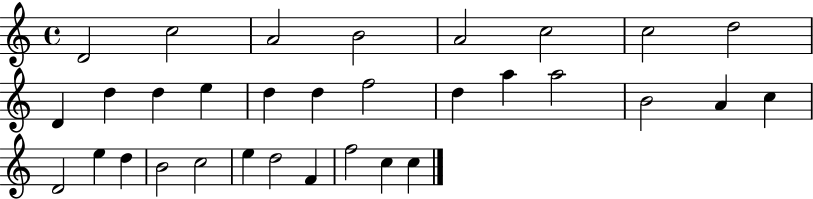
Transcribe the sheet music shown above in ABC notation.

X:1
T:
M:C
L:1/8
K:C
D4 c4 | A4 B4 | A4 c4 | c4 d4 |
D2 d2 d2 e2 | d2 d2 f4 | d2 a2 a4 | B4 A2 c2 |
D4 e2 d2 | B4 c4 | e2 d4 F2 | f4 c2 c2 |]